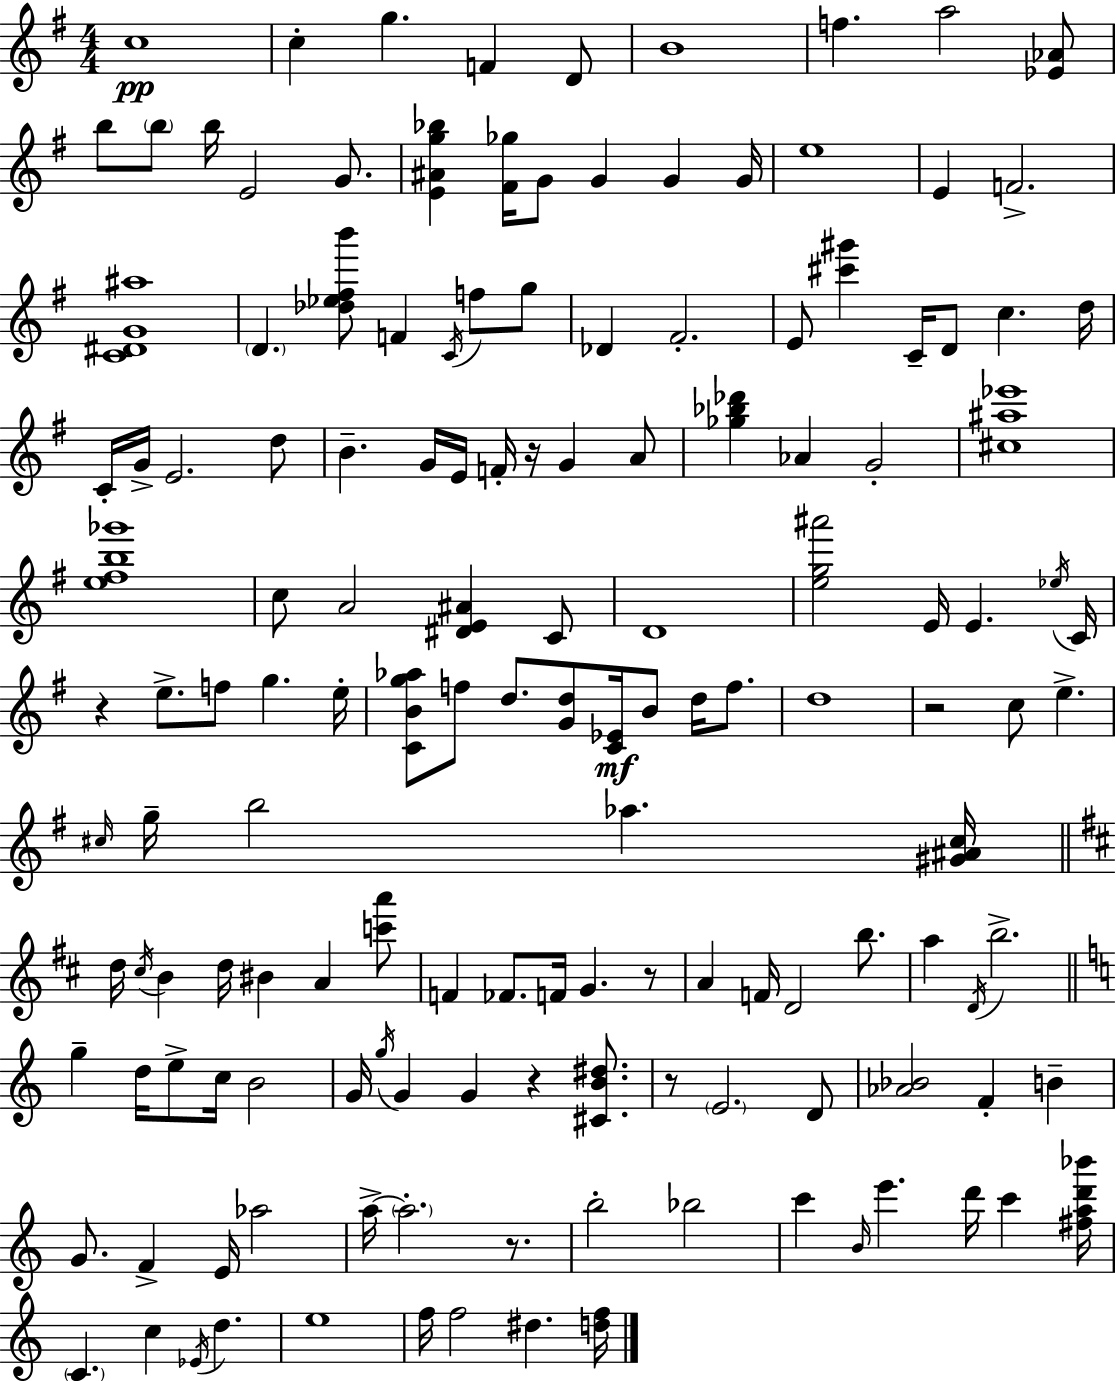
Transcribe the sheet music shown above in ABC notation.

X:1
T:
M:4/4
L:1/8
K:G
!pp!c8 | .c2 g3 =F2 D | B8 | =f3 a4 [_E_A] |
b b b/2 E4 G3/2 | [E^Ag_b]2 [F_g]/2 =G =G2 =G2 =G/2 | e8 | E2 !accent!=F6 |
[C^DG^a]8 | D3 [_d_efb'] =F2 {/C/2} =f g | _D2 .F6 | E [^c'^g']2 !tenuto!=C/2 D =c3 d/2 |
.C/2 !accent!G/2 E6 d | !tenuto!B3 G/2 E/2 .=F/2 z/2 G2 A | [_g_b_d']2 _A2 .=G4 | [^c^a_e']8 |
[efb_g']8 | c A4 [^DE^A]2 C | D8 | [eg^a']4 E/2 E3 {/_e/2} C/2 |
z2 !accent!e3/2 =f g3 .e/2 | [CBg_a] =f d3/2 [Gd] !mf![C_E]/2 B d/2 =f3/2 | d8 | z4 c !accent!e3 |
{^c/2} !tenuto!g/2 b4 _a3 [^G^A^c]/2 ||
K:D
d/2 {/c/2} B2 d/2 ^B2 A2 [=c'a'] | =F2 _F3/2 =F/2 G3 z | A2 =F/2 D4 b3/2 | a2 {/D/2} !accent!b6 ||
K:Am
!tenuto!g2 d/2 !accent!e c/2 B4 | G/2 {/g/2} G2 G2 z2 [^CB^d]3/2 | z E6 D | [_A_B]4 .F2 !tenuto!=B2 |
G3/2 !accent!F2 E/2 _a4 | !accent!a/2- .a6 z3/2 | .b4 _b4 | c'2 {B/2} e'3 d'/2 c'2 [^fad'_b']/2 |
C3 c2 {/_E/2} d3 | e8 | f/2 f4 ^d3 [=df]/2 |]